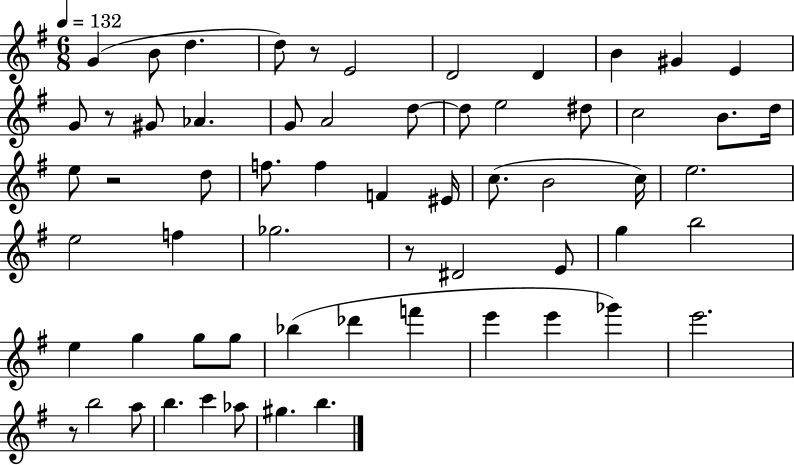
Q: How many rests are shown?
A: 5